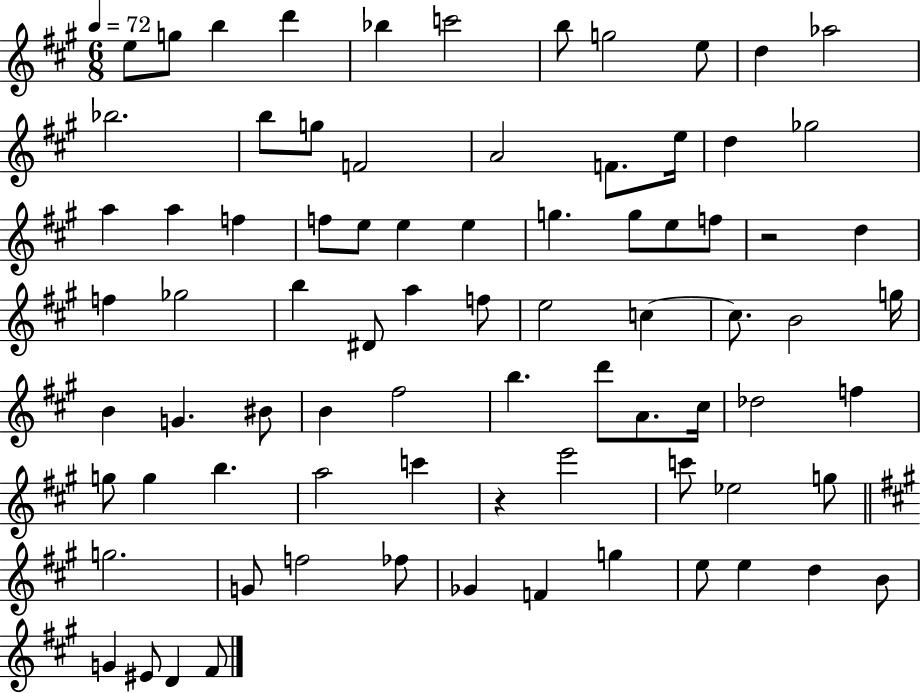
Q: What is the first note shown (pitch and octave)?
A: E5